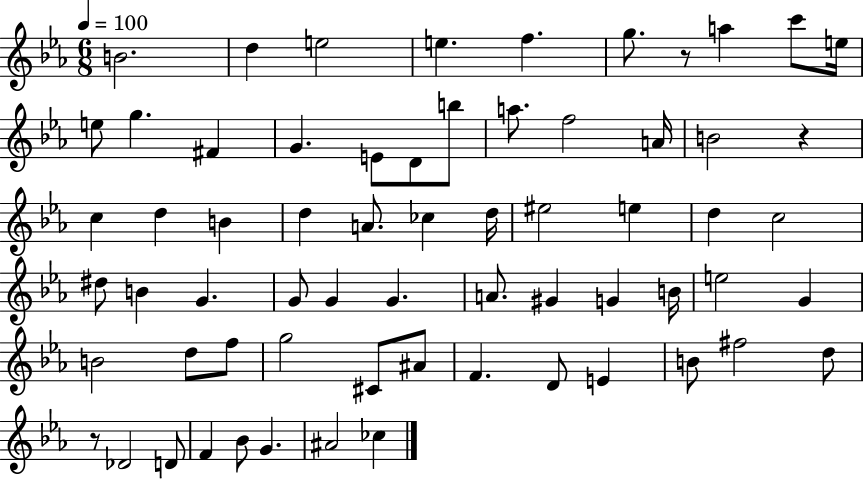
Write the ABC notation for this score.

X:1
T:
M:6/8
L:1/8
Q:1/4=100
K:Eb
=B6 | d2 =e4 | =e3 f3 | g3/2 z =a2 c' =e/2 |
=e g3 ^F2 | G3 =E D =b | =a3/2 f4 =A/2 | =B4 z2 |
c2 d2 =B2 | d2 =A3/2 _c2 d/2 | ^e4 =e2 | d2 c4 |
^d =B2 G3 | G G2 G3 | =A3/2 ^G2 =G2 =B/2 | =e4 G2 |
=B4 d f | g4 ^C ^A | F3 D =E2 | =B ^f4 d |
z _D4 =D | F2 B G3 | ^A4 _c2 |]